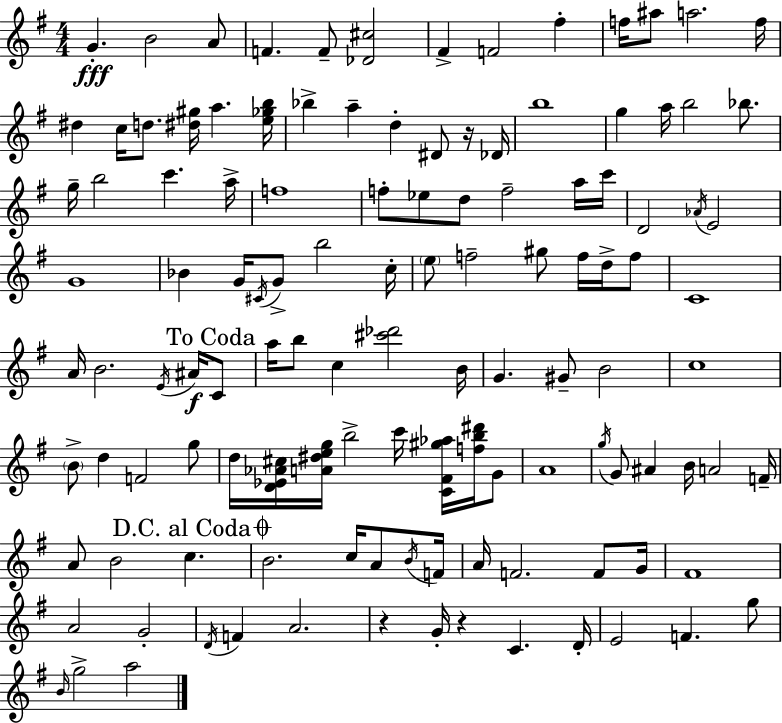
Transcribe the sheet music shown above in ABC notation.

X:1
T:
M:4/4
L:1/8
K:G
!fff!.G3 B4 A | =F3 !tenuto!=F [_D^c]4 | !accent!F2 =F4 .^f2 | =f/2 ^a =a6 =f/2 |
^d2 c/2 =d3/2 [^d^g]/2 a3 [e_gb]/2 | !accent!_b2 !tenuto!a2 .d2 ^D z/2 _D/2 | b8 | g2 a/2 b4 _b3/2 |
!tenuto!g/2 b4 c'3 !accent!a/2 | =f8 | .=f _e d !tenuto!=f4 a/2 c'/2 | D4 {/_A/2} E4 |
G8 | _B2 G/2 {/^C/2} !accent!G =b4 .=c/2 | e !tenuto!=f4 ^g =f/2 !accent!d/2 =f | C8 |
A/2 B6 {/E/2} !f!^A/2 C "^To Coda"| a/2 b c2 [^c'_d']4 B/2 | G3 !tenuto!^G B4 | c8 |
!accent!B d2 =F4 g | d/2 [D_E_A^c]/2 [=A^d=eg]/2 !accent!b4 =c'/2 [=CF^g_a]/2 [=fb^d']/2 =G | A8 | {/g/2} G ^A2 B/2 =A4 !tenuto!=F/2 |
A B4 c3 "^D.C. al Coda"| !coda!B6 c/2 A {/B/2} =F/2 | A/2 =F6 =F G/2 | F8 |
A4 .G4 | {/D/2} =F2 A6 | z2 .G/2 z2 C3 .D/2 | E4 =F3 g |
{B/2} !accent!g4 a4 |]